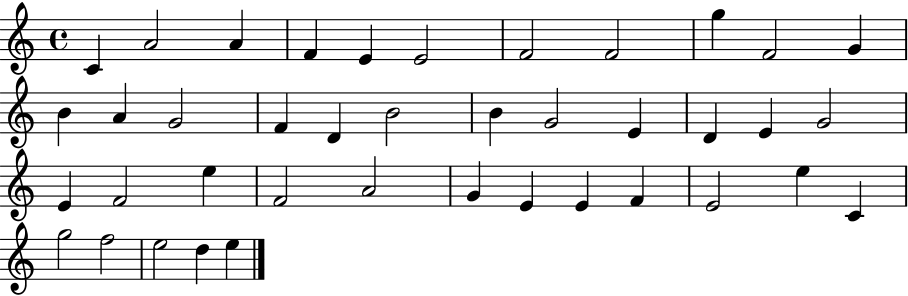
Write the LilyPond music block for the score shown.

{
  \clef treble
  \time 4/4
  \defaultTimeSignature
  \key c \major
  c'4 a'2 a'4 | f'4 e'4 e'2 | f'2 f'2 | g''4 f'2 g'4 | \break b'4 a'4 g'2 | f'4 d'4 b'2 | b'4 g'2 e'4 | d'4 e'4 g'2 | \break e'4 f'2 e''4 | f'2 a'2 | g'4 e'4 e'4 f'4 | e'2 e''4 c'4 | \break g''2 f''2 | e''2 d''4 e''4 | \bar "|."
}